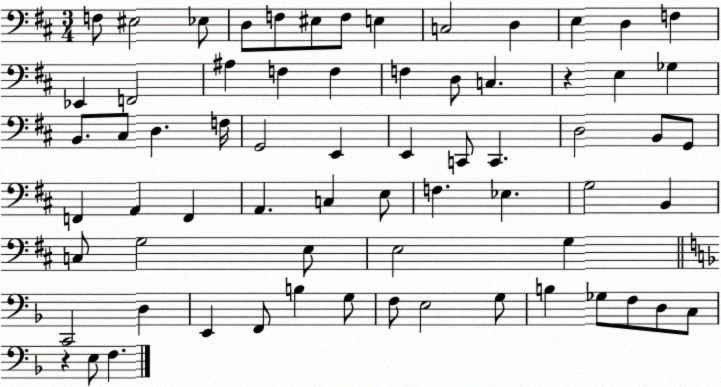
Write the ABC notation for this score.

X:1
T:
M:3/4
L:1/8
K:D clef=bass
=F, ^E,4 _E, | D, =F, ^E, =F, =E,2 | =C,4 D,2 | E,2 D,2 =F,2 |
_E,,2 =F,,4 | ^A,2 =F,2 =F,2 | =F,2 D, =C,3 | z2 E,2 _G,2 |
B,,3/2 C, D,3 =F,/2 | G,,4 E,,2 | E,,2 =C,, =C,,3 | D,4 B,, G,, |
=F,,2 A,,2 =F,,2 | A,,3 =C,2 E, | =F,3 _E,3 | G,4 B,,2 |
=C, G,4 E, | E,4 G,2 ||
K:F clef=bass
C,,4 D,2 | E,,2 F,, =B,2 G, | F, E,4 G, | =B,2 _G, F, D, C, |
z2 E, F,3 |]